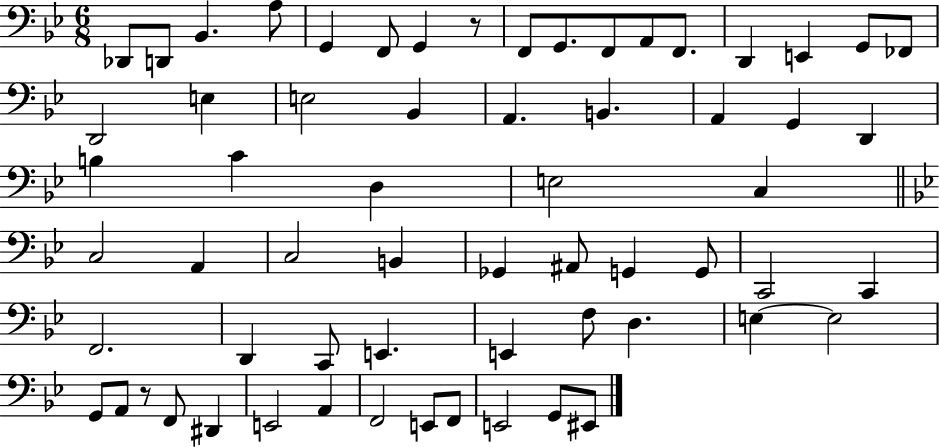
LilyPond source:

{
  \clef bass
  \numericTimeSignature
  \time 6/8
  \key bes \major
  des,8 d,8 bes,4. a8 | g,4 f,8 g,4 r8 | f,8 g,8. f,8 a,8 f,8. | d,4 e,4 g,8 fes,8 | \break d,2 e4 | e2 bes,4 | a,4. b,4. | a,4 g,4 d,4 | \break b4 c'4 d4 | e2 c4 | \bar "||" \break \key g \minor c2 a,4 | c2 b,4 | ges,4 ais,8 g,4 g,8 | c,2 c,4 | \break f,2. | d,4 c,8 e,4. | e,4 f8 d4. | e4~ e2 | \break g,8 a,8 r8 f,8 dis,4 | e,2 a,4 | f,2 e,8 f,8 | e,2 g,8 eis,8 | \break \bar "|."
}